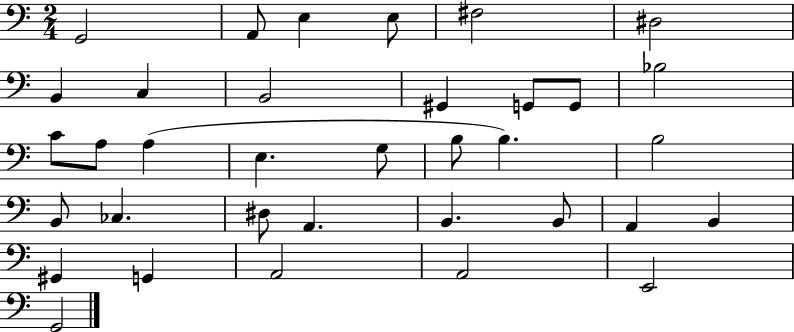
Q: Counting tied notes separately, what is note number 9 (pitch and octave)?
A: B2